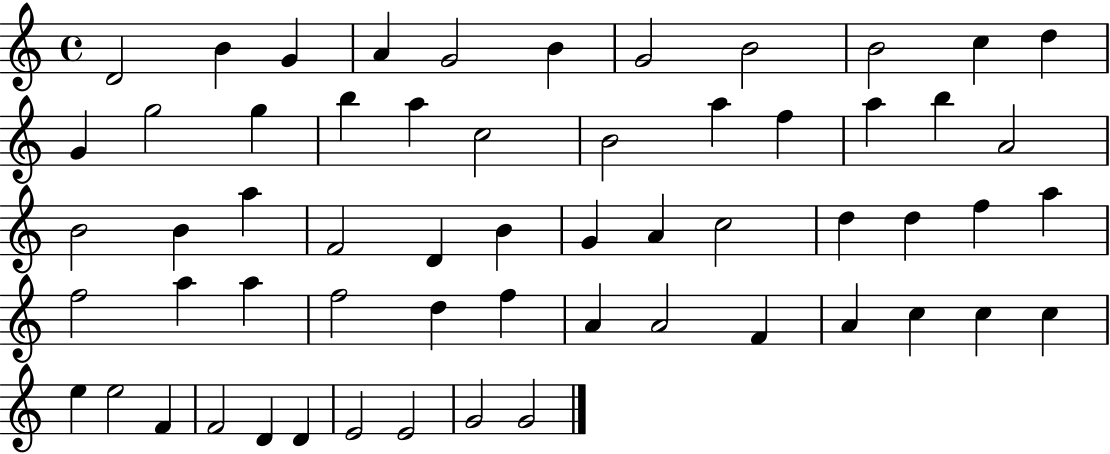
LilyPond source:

{
  \clef treble
  \time 4/4
  \defaultTimeSignature
  \key c \major
  d'2 b'4 g'4 | a'4 g'2 b'4 | g'2 b'2 | b'2 c''4 d''4 | \break g'4 g''2 g''4 | b''4 a''4 c''2 | b'2 a''4 f''4 | a''4 b''4 a'2 | \break b'2 b'4 a''4 | f'2 d'4 b'4 | g'4 a'4 c''2 | d''4 d''4 f''4 a''4 | \break f''2 a''4 a''4 | f''2 d''4 f''4 | a'4 a'2 f'4 | a'4 c''4 c''4 c''4 | \break e''4 e''2 f'4 | f'2 d'4 d'4 | e'2 e'2 | g'2 g'2 | \break \bar "|."
}